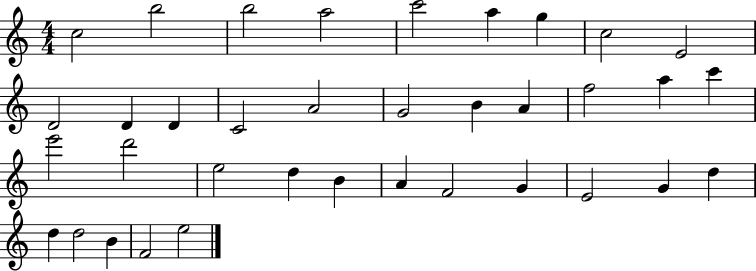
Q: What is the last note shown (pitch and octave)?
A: E5